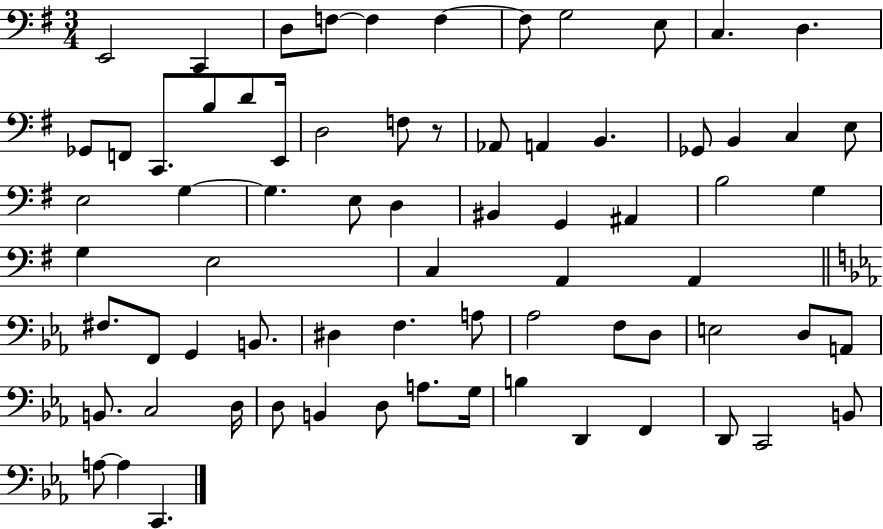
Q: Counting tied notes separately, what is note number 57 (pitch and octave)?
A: D3